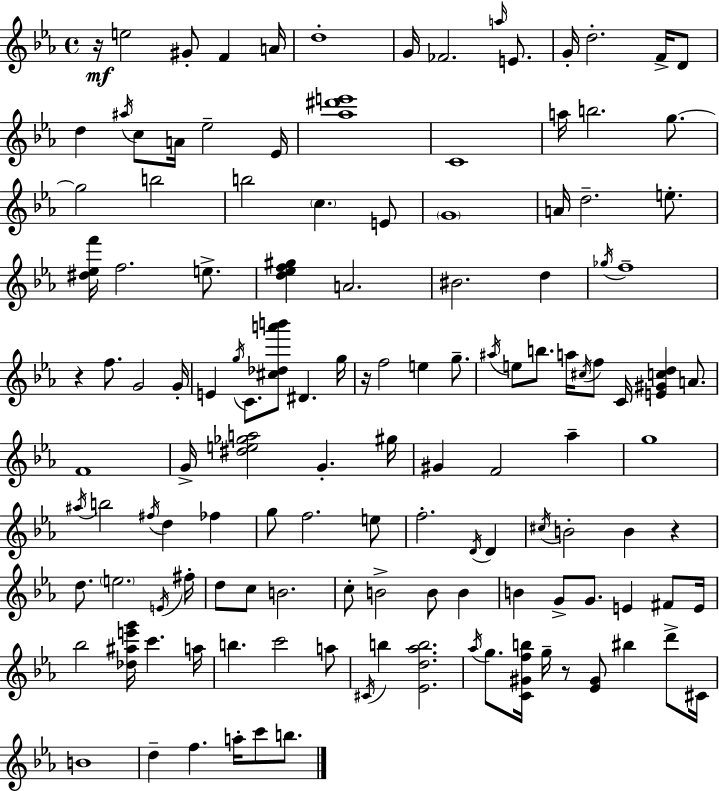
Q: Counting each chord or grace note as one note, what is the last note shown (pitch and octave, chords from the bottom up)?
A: B5